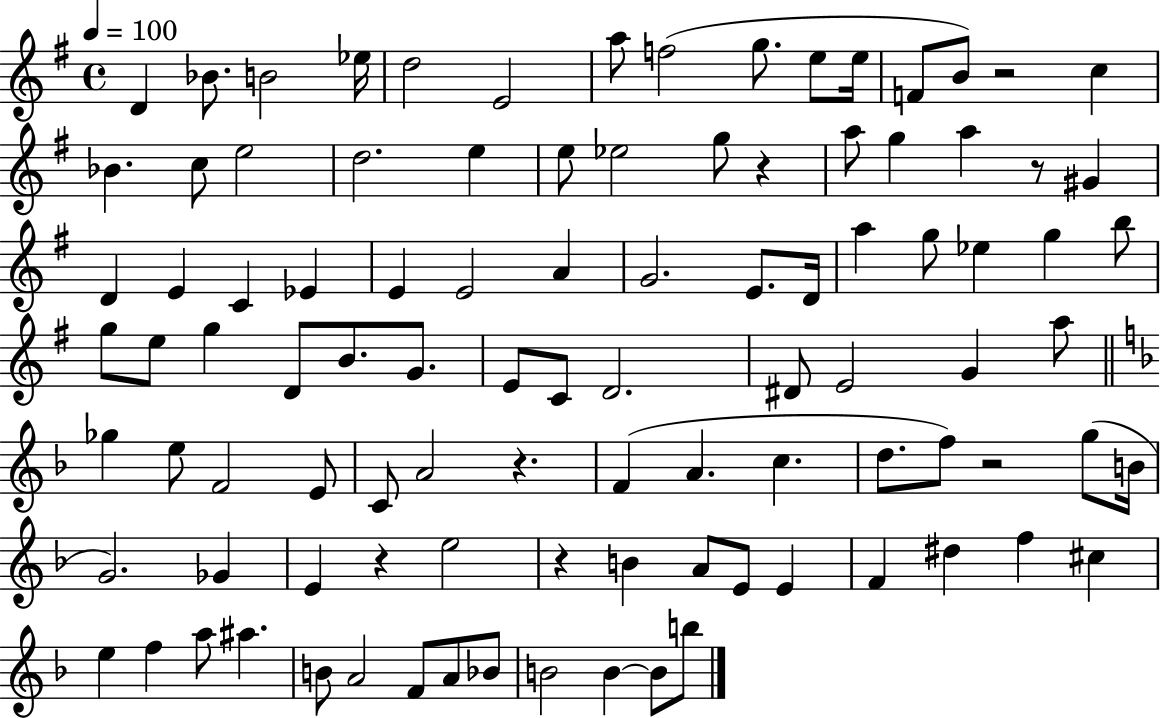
D4/q Bb4/e. B4/h Eb5/s D5/h E4/h A5/e F5/h G5/e. E5/e E5/s F4/e B4/e R/h C5/q Bb4/q. C5/e E5/h D5/h. E5/q E5/e Eb5/h G5/e R/q A5/e G5/q A5/q R/e G#4/q D4/q E4/q C4/q Eb4/q E4/q E4/h A4/q G4/h. E4/e. D4/s A5/q G5/e Eb5/q G5/q B5/e G5/e E5/e G5/q D4/e B4/e. G4/e. E4/e C4/e D4/h. D#4/e E4/h G4/q A5/e Gb5/q E5/e F4/h E4/e C4/e A4/h R/q. F4/q A4/q. C5/q. D5/e. F5/e R/h G5/e B4/s G4/h. Gb4/q E4/q R/q E5/h R/q B4/q A4/e E4/e E4/q F4/q D#5/q F5/q C#5/q E5/q F5/q A5/e A#5/q. B4/e A4/h F4/e A4/e Bb4/e B4/h B4/q B4/e B5/e